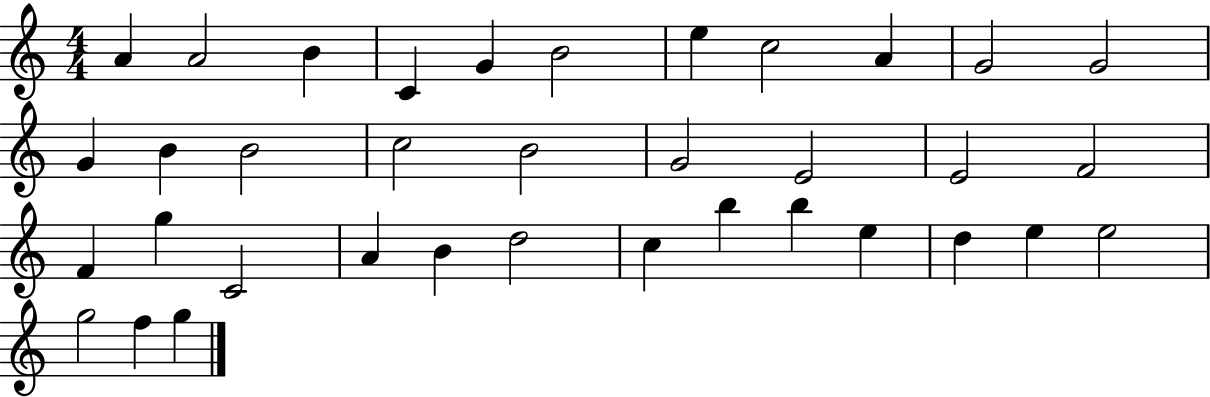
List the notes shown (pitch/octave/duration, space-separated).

A4/q A4/h B4/q C4/q G4/q B4/h E5/q C5/h A4/q G4/h G4/h G4/q B4/q B4/h C5/h B4/h G4/h E4/h E4/h F4/h F4/q G5/q C4/h A4/q B4/q D5/h C5/q B5/q B5/q E5/q D5/q E5/q E5/h G5/h F5/q G5/q